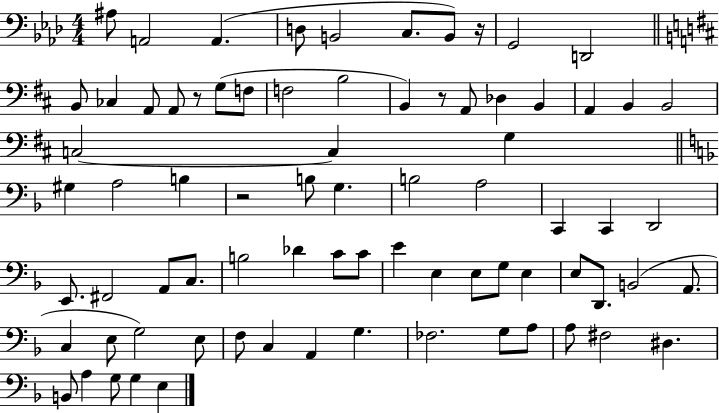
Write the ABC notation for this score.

X:1
T:
M:4/4
L:1/8
K:Ab clef=bass
^A, =A,,4 (=A,,3 | =D, =B,,4 C,3/2 =B,,) z/2 | G,,4 =D,,4 ||
K:D clef=bass
B,, _C,2 A,, A,, z (G, =F, | =F,4 B,4 | B,,2) z A,, _D,2 B,,2 | A,,2 B,,2 B,,4 |
=C,4- =C,2 G,2 ||
K:F clef=bass
^G,2 A,4 =B,2 | z4 =B, G,3 | =B,4 A,4 | C,,2 C,,2 D,,4 |
E,,3/2 ^F,,4 A,, C,3/2 | =B,4 _D2 C C | E2 E,2 E, G, E,2 | E, D,,3/2 (=B,,4 A,,3/2 |
C,2 E, G,4) E, | F, C,2 A,,2 G,3 | _F,6 G, A, | A, ^F,4 ^D,3 |
=B,, A,2 G, G,2 E,2 |]